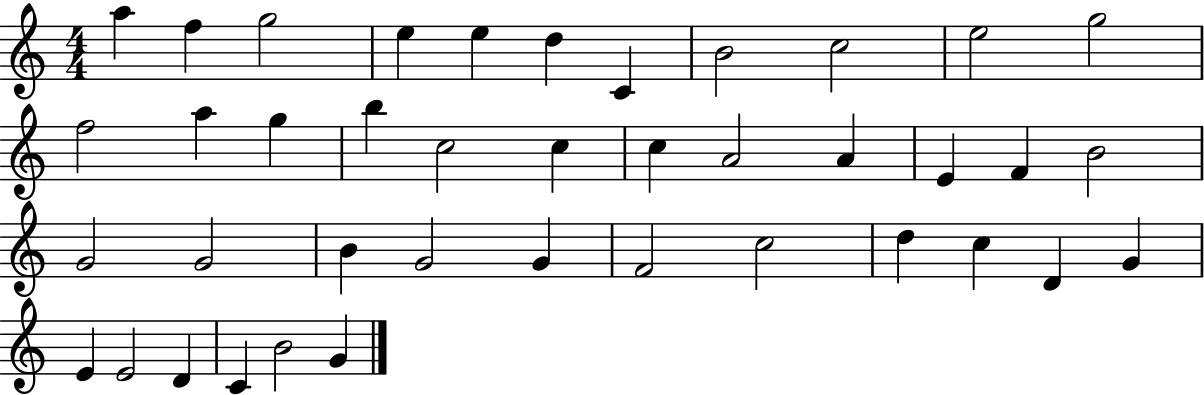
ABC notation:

X:1
T:
M:4/4
L:1/8
K:C
a2 f2 g4 | e2 e2 d2 C2 | B4 c4 | e4 g4 |
f4 a2 g2 | b2 c4 c2 | c2 A4 A2 | E2 F2 B4 |
G4 G4 | B2 G4 G2 | F4 c4 | d2 c2 D2 G2 |
E2 E4 D2 | C2 B4 G2 |]